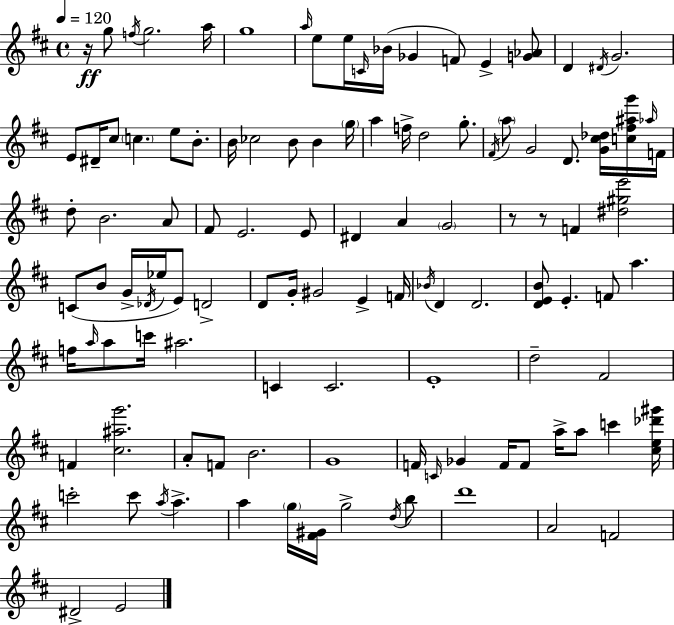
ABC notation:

X:1
T:
M:C
L:1/8
Q:1/4=120
K:D
!ff!z/2 g {/=f/2} g6 a/2 | g8 | {a/2} e e/2 {=C/2} (_B/2 _G2 =F) !accent!E2 [=G_A] | D2 {/^D/2} G6 |
E !tenuto!^D/2 c =c3 e .B3/2 | B/2 _c4 B B2 g/2 | a2 !accent!=f/2 d4 .g3/2 | {/F/2} a G4 D3/2 [Gc_d]/2 [=cf^ag']/2 {_a/2} =F/2 |
.d B6 A | F E6 E | ^D2 A2 G4 | z z =F2 [^d^ge']4 |
(=C B !accent!G/2 {/_D/2} _e/2 =E) !accent!=D4 | D .G/2 ^G4 !accent!E2 =F/2 | {/_B/2} D2 D6 | [DEB] .E3 =F a3 |
=f/2 {a/2} a =c'/2 ^a6 | =C2 =C6 | .E8 | !tenuto!d4 F4 |
=F2 [c^ag']6 | .A =F B6 | G8 | =F/2 {=C/2} _G2 =F/2 =F !accent!a/2 a =c'2 [^ce_d'^g']/2 |
.=c'4 =c' {/a/2} !accent!a3 | a2 g/2 [F^G]/2 !accent!=g4 {/d/2} b | d'8 | A4 =F4 |
!accent!^D4 E4 |]